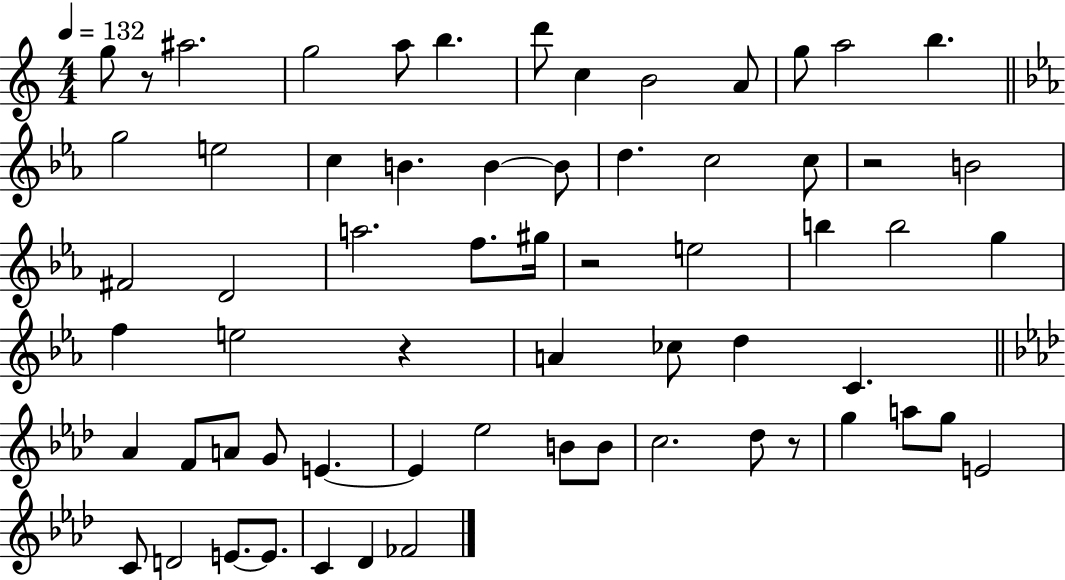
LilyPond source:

{
  \clef treble
  \numericTimeSignature
  \time 4/4
  \key c \major
  \tempo 4 = 132
  g''8 r8 ais''2. | g''2 a''8 b''4. | d'''8 c''4 b'2 a'8 | g''8 a''2 b''4. | \break \bar "||" \break \key c \minor g''2 e''2 | c''4 b'4. b'4~ b'8 | d''4. c''2 c''8 | r2 b'2 | \break fis'2 d'2 | a''2. f''8. gis''16 | r2 e''2 | b''4 b''2 g''4 | \break f''4 e''2 r4 | a'4 ces''8 d''4 c'4. | \bar "||" \break \key f \minor aes'4 f'8 a'8 g'8 e'4.~ | e'4 ees''2 b'8 b'8 | c''2. des''8 r8 | g''4 a''8 g''8 e'2 | \break c'8 d'2 e'8.~ e'8. | c'4 des'4 fes'2 | \bar "|."
}